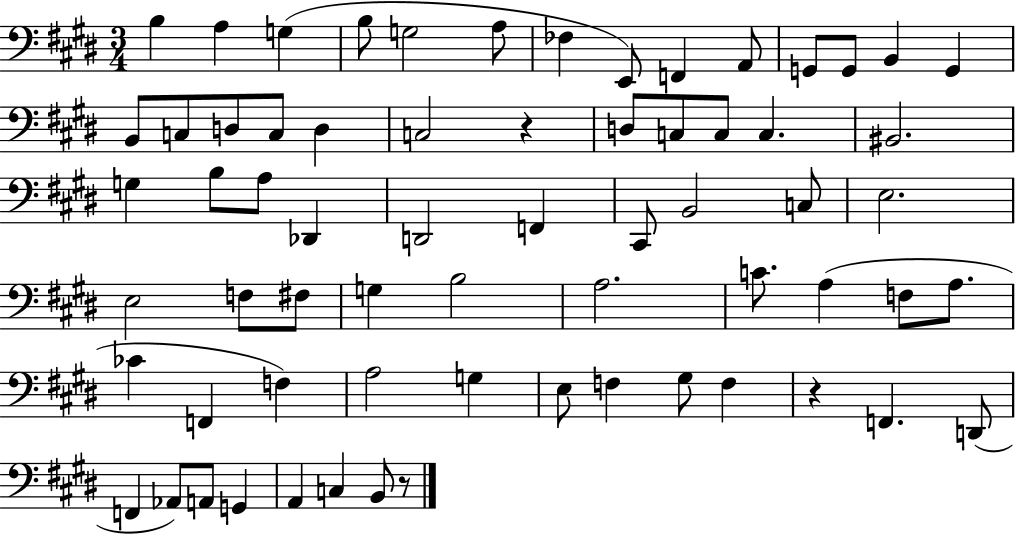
B3/q A3/q G3/q B3/e G3/h A3/e Fb3/q E2/e F2/q A2/e G2/e G2/e B2/q G2/q B2/e C3/e D3/e C3/e D3/q C3/h R/q D3/e C3/e C3/e C3/q. B#2/h. G3/q B3/e A3/e Db2/q D2/h F2/q C#2/e B2/h C3/e E3/h. E3/h F3/e F#3/e G3/q B3/h A3/h. C4/e. A3/q F3/e A3/e. Cb4/q F2/q F3/q A3/h G3/q E3/e F3/q G#3/e F3/q R/q F2/q. D2/e F2/q Ab2/e A2/e G2/q A2/q C3/q B2/e R/e